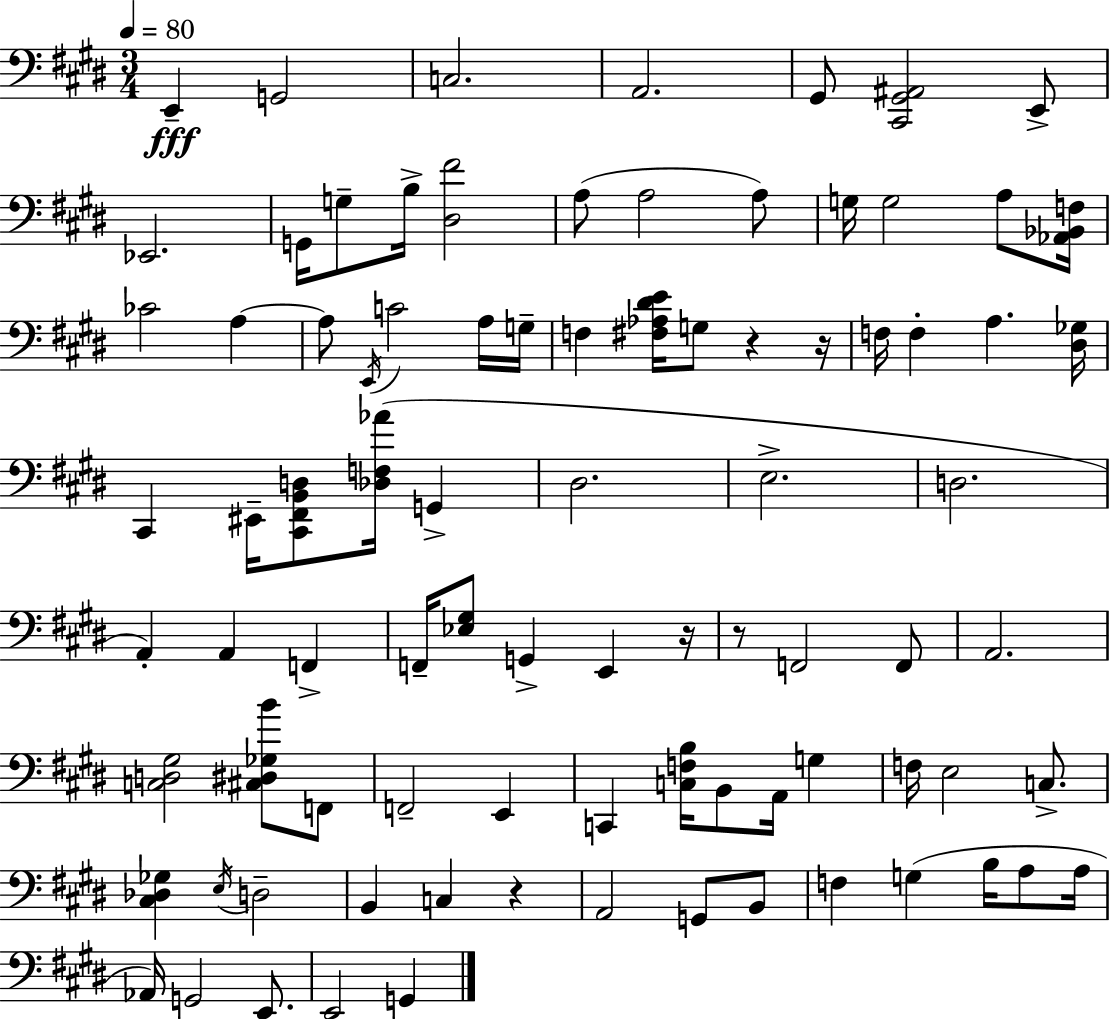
{
  \clef bass
  \numericTimeSignature
  \time 3/4
  \key e \major
  \tempo 4 = 80
  e,4--\fff g,2 | c2. | a,2. | gis,8 <cis, gis, ais,>2 e,8-> | \break ees,2. | g,16 g8-- b16-> <dis fis'>2 | a8( a2 a8) | g16 g2 a8 <aes, bes, f>16 | \break ces'2 a4~ | a8 \acciaccatura { e,16 } c'2 a16 g16-- | f4 <fis aes dis' e'>16 g8 r4 r16 | f16 f4-. a4. <dis ges>16 | \break cis,4 eis,16-- <cis, fis, b, d>8 <des f aes'>16( g,4-> | dis2. | e2.-> | d2. | \break a,4-.) a,4 f,4-> | f,16-- <ees gis>8 g,4-> e,4 r16 | r8 f,2 f,8 | a,2. | \break <c d gis>2 <cis dis ges b'>8 f,8 | f,2-- e,4 | c,4 <c f b>16 b,8 a,16 g4 | f16 e2 c8.-> | \break <cis des ges>4 \acciaccatura { e16 } d2-- | b,4 c4 r4 | a,2 g,8 b,8 | f4 g4( b16 a8 a16 | \break aes,16) g,2 e,8. | e,2 g,4 | \bar "|."
}